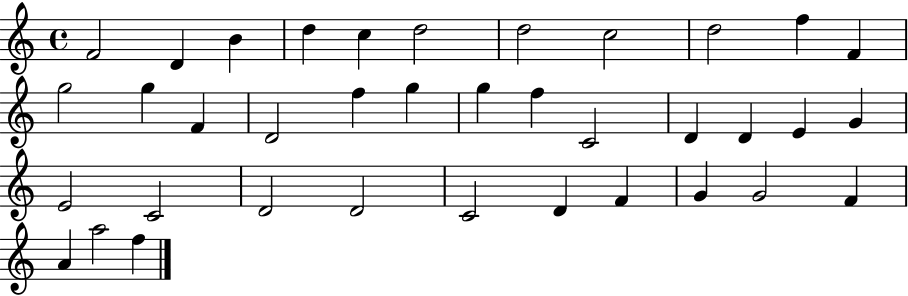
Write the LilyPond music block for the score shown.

{
  \clef treble
  \time 4/4
  \defaultTimeSignature
  \key c \major
  f'2 d'4 b'4 | d''4 c''4 d''2 | d''2 c''2 | d''2 f''4 f'4 | \break g''2 g''4 f'4 | d'2 f''4 g''4 | g''4 f''4 c'2 | d'4 d'4 e'4 g'4 | \break e'2 c'2 | d'2 d'2 | c'2 d'4 f'4 | g'4 g'2 f'4 | \break a'4 a''2 f''4 | \bar "|."
}